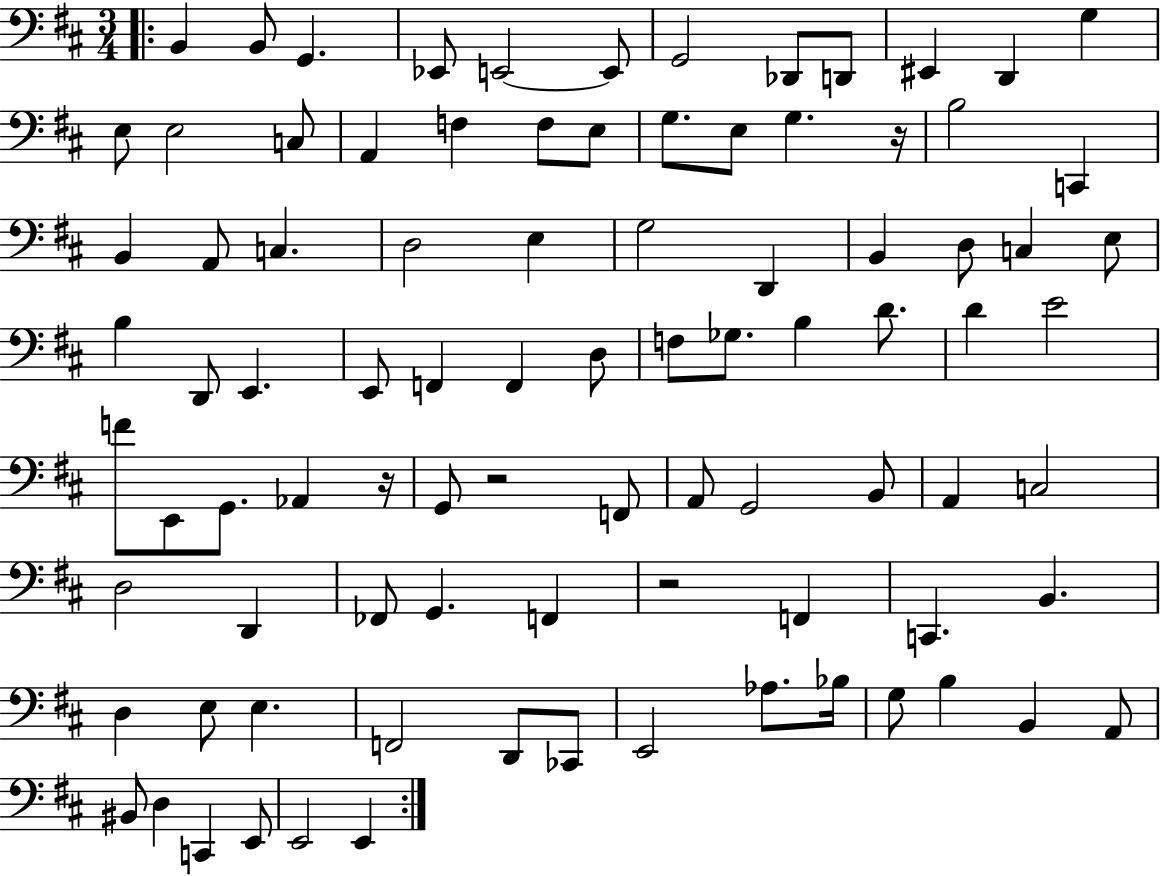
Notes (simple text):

B2/q B2/e G2/q. Eb2/e E2/h E2/e G2/h Db2/e D2/e E#2/q D2/q G3/q E3/e E3/h C3/e A2/q F3/q F3/e E3/e G3/e. E3/e G3/q. R/s B3/h C2/q B2/q A2/e C3/q. D3/h E3/q G3/h D2/q B2/q D3/e C3/q E3/e B3/q D2/e E2/q. E2/e F2/q F2/q D3/e F3/e Gb3/e. B3/q D4/e. D4/q E4/h F4/e E2/e G2/e. Ab2/q R/s G2/e R/h F2/e A2/e G2/h B2/e A2/q C3/h D3/h D2/q Fb2/e G2/q. F2/q R/h F2/q C2/q. B2/q. D3/q E3/e E3/q. F2/h D2/e Cb2/e E2/h Ab3/e. Bb3/s G3/e B3/q B2/q A2/e B#2/e D3/q C2/q E2/e E2/h E2/q